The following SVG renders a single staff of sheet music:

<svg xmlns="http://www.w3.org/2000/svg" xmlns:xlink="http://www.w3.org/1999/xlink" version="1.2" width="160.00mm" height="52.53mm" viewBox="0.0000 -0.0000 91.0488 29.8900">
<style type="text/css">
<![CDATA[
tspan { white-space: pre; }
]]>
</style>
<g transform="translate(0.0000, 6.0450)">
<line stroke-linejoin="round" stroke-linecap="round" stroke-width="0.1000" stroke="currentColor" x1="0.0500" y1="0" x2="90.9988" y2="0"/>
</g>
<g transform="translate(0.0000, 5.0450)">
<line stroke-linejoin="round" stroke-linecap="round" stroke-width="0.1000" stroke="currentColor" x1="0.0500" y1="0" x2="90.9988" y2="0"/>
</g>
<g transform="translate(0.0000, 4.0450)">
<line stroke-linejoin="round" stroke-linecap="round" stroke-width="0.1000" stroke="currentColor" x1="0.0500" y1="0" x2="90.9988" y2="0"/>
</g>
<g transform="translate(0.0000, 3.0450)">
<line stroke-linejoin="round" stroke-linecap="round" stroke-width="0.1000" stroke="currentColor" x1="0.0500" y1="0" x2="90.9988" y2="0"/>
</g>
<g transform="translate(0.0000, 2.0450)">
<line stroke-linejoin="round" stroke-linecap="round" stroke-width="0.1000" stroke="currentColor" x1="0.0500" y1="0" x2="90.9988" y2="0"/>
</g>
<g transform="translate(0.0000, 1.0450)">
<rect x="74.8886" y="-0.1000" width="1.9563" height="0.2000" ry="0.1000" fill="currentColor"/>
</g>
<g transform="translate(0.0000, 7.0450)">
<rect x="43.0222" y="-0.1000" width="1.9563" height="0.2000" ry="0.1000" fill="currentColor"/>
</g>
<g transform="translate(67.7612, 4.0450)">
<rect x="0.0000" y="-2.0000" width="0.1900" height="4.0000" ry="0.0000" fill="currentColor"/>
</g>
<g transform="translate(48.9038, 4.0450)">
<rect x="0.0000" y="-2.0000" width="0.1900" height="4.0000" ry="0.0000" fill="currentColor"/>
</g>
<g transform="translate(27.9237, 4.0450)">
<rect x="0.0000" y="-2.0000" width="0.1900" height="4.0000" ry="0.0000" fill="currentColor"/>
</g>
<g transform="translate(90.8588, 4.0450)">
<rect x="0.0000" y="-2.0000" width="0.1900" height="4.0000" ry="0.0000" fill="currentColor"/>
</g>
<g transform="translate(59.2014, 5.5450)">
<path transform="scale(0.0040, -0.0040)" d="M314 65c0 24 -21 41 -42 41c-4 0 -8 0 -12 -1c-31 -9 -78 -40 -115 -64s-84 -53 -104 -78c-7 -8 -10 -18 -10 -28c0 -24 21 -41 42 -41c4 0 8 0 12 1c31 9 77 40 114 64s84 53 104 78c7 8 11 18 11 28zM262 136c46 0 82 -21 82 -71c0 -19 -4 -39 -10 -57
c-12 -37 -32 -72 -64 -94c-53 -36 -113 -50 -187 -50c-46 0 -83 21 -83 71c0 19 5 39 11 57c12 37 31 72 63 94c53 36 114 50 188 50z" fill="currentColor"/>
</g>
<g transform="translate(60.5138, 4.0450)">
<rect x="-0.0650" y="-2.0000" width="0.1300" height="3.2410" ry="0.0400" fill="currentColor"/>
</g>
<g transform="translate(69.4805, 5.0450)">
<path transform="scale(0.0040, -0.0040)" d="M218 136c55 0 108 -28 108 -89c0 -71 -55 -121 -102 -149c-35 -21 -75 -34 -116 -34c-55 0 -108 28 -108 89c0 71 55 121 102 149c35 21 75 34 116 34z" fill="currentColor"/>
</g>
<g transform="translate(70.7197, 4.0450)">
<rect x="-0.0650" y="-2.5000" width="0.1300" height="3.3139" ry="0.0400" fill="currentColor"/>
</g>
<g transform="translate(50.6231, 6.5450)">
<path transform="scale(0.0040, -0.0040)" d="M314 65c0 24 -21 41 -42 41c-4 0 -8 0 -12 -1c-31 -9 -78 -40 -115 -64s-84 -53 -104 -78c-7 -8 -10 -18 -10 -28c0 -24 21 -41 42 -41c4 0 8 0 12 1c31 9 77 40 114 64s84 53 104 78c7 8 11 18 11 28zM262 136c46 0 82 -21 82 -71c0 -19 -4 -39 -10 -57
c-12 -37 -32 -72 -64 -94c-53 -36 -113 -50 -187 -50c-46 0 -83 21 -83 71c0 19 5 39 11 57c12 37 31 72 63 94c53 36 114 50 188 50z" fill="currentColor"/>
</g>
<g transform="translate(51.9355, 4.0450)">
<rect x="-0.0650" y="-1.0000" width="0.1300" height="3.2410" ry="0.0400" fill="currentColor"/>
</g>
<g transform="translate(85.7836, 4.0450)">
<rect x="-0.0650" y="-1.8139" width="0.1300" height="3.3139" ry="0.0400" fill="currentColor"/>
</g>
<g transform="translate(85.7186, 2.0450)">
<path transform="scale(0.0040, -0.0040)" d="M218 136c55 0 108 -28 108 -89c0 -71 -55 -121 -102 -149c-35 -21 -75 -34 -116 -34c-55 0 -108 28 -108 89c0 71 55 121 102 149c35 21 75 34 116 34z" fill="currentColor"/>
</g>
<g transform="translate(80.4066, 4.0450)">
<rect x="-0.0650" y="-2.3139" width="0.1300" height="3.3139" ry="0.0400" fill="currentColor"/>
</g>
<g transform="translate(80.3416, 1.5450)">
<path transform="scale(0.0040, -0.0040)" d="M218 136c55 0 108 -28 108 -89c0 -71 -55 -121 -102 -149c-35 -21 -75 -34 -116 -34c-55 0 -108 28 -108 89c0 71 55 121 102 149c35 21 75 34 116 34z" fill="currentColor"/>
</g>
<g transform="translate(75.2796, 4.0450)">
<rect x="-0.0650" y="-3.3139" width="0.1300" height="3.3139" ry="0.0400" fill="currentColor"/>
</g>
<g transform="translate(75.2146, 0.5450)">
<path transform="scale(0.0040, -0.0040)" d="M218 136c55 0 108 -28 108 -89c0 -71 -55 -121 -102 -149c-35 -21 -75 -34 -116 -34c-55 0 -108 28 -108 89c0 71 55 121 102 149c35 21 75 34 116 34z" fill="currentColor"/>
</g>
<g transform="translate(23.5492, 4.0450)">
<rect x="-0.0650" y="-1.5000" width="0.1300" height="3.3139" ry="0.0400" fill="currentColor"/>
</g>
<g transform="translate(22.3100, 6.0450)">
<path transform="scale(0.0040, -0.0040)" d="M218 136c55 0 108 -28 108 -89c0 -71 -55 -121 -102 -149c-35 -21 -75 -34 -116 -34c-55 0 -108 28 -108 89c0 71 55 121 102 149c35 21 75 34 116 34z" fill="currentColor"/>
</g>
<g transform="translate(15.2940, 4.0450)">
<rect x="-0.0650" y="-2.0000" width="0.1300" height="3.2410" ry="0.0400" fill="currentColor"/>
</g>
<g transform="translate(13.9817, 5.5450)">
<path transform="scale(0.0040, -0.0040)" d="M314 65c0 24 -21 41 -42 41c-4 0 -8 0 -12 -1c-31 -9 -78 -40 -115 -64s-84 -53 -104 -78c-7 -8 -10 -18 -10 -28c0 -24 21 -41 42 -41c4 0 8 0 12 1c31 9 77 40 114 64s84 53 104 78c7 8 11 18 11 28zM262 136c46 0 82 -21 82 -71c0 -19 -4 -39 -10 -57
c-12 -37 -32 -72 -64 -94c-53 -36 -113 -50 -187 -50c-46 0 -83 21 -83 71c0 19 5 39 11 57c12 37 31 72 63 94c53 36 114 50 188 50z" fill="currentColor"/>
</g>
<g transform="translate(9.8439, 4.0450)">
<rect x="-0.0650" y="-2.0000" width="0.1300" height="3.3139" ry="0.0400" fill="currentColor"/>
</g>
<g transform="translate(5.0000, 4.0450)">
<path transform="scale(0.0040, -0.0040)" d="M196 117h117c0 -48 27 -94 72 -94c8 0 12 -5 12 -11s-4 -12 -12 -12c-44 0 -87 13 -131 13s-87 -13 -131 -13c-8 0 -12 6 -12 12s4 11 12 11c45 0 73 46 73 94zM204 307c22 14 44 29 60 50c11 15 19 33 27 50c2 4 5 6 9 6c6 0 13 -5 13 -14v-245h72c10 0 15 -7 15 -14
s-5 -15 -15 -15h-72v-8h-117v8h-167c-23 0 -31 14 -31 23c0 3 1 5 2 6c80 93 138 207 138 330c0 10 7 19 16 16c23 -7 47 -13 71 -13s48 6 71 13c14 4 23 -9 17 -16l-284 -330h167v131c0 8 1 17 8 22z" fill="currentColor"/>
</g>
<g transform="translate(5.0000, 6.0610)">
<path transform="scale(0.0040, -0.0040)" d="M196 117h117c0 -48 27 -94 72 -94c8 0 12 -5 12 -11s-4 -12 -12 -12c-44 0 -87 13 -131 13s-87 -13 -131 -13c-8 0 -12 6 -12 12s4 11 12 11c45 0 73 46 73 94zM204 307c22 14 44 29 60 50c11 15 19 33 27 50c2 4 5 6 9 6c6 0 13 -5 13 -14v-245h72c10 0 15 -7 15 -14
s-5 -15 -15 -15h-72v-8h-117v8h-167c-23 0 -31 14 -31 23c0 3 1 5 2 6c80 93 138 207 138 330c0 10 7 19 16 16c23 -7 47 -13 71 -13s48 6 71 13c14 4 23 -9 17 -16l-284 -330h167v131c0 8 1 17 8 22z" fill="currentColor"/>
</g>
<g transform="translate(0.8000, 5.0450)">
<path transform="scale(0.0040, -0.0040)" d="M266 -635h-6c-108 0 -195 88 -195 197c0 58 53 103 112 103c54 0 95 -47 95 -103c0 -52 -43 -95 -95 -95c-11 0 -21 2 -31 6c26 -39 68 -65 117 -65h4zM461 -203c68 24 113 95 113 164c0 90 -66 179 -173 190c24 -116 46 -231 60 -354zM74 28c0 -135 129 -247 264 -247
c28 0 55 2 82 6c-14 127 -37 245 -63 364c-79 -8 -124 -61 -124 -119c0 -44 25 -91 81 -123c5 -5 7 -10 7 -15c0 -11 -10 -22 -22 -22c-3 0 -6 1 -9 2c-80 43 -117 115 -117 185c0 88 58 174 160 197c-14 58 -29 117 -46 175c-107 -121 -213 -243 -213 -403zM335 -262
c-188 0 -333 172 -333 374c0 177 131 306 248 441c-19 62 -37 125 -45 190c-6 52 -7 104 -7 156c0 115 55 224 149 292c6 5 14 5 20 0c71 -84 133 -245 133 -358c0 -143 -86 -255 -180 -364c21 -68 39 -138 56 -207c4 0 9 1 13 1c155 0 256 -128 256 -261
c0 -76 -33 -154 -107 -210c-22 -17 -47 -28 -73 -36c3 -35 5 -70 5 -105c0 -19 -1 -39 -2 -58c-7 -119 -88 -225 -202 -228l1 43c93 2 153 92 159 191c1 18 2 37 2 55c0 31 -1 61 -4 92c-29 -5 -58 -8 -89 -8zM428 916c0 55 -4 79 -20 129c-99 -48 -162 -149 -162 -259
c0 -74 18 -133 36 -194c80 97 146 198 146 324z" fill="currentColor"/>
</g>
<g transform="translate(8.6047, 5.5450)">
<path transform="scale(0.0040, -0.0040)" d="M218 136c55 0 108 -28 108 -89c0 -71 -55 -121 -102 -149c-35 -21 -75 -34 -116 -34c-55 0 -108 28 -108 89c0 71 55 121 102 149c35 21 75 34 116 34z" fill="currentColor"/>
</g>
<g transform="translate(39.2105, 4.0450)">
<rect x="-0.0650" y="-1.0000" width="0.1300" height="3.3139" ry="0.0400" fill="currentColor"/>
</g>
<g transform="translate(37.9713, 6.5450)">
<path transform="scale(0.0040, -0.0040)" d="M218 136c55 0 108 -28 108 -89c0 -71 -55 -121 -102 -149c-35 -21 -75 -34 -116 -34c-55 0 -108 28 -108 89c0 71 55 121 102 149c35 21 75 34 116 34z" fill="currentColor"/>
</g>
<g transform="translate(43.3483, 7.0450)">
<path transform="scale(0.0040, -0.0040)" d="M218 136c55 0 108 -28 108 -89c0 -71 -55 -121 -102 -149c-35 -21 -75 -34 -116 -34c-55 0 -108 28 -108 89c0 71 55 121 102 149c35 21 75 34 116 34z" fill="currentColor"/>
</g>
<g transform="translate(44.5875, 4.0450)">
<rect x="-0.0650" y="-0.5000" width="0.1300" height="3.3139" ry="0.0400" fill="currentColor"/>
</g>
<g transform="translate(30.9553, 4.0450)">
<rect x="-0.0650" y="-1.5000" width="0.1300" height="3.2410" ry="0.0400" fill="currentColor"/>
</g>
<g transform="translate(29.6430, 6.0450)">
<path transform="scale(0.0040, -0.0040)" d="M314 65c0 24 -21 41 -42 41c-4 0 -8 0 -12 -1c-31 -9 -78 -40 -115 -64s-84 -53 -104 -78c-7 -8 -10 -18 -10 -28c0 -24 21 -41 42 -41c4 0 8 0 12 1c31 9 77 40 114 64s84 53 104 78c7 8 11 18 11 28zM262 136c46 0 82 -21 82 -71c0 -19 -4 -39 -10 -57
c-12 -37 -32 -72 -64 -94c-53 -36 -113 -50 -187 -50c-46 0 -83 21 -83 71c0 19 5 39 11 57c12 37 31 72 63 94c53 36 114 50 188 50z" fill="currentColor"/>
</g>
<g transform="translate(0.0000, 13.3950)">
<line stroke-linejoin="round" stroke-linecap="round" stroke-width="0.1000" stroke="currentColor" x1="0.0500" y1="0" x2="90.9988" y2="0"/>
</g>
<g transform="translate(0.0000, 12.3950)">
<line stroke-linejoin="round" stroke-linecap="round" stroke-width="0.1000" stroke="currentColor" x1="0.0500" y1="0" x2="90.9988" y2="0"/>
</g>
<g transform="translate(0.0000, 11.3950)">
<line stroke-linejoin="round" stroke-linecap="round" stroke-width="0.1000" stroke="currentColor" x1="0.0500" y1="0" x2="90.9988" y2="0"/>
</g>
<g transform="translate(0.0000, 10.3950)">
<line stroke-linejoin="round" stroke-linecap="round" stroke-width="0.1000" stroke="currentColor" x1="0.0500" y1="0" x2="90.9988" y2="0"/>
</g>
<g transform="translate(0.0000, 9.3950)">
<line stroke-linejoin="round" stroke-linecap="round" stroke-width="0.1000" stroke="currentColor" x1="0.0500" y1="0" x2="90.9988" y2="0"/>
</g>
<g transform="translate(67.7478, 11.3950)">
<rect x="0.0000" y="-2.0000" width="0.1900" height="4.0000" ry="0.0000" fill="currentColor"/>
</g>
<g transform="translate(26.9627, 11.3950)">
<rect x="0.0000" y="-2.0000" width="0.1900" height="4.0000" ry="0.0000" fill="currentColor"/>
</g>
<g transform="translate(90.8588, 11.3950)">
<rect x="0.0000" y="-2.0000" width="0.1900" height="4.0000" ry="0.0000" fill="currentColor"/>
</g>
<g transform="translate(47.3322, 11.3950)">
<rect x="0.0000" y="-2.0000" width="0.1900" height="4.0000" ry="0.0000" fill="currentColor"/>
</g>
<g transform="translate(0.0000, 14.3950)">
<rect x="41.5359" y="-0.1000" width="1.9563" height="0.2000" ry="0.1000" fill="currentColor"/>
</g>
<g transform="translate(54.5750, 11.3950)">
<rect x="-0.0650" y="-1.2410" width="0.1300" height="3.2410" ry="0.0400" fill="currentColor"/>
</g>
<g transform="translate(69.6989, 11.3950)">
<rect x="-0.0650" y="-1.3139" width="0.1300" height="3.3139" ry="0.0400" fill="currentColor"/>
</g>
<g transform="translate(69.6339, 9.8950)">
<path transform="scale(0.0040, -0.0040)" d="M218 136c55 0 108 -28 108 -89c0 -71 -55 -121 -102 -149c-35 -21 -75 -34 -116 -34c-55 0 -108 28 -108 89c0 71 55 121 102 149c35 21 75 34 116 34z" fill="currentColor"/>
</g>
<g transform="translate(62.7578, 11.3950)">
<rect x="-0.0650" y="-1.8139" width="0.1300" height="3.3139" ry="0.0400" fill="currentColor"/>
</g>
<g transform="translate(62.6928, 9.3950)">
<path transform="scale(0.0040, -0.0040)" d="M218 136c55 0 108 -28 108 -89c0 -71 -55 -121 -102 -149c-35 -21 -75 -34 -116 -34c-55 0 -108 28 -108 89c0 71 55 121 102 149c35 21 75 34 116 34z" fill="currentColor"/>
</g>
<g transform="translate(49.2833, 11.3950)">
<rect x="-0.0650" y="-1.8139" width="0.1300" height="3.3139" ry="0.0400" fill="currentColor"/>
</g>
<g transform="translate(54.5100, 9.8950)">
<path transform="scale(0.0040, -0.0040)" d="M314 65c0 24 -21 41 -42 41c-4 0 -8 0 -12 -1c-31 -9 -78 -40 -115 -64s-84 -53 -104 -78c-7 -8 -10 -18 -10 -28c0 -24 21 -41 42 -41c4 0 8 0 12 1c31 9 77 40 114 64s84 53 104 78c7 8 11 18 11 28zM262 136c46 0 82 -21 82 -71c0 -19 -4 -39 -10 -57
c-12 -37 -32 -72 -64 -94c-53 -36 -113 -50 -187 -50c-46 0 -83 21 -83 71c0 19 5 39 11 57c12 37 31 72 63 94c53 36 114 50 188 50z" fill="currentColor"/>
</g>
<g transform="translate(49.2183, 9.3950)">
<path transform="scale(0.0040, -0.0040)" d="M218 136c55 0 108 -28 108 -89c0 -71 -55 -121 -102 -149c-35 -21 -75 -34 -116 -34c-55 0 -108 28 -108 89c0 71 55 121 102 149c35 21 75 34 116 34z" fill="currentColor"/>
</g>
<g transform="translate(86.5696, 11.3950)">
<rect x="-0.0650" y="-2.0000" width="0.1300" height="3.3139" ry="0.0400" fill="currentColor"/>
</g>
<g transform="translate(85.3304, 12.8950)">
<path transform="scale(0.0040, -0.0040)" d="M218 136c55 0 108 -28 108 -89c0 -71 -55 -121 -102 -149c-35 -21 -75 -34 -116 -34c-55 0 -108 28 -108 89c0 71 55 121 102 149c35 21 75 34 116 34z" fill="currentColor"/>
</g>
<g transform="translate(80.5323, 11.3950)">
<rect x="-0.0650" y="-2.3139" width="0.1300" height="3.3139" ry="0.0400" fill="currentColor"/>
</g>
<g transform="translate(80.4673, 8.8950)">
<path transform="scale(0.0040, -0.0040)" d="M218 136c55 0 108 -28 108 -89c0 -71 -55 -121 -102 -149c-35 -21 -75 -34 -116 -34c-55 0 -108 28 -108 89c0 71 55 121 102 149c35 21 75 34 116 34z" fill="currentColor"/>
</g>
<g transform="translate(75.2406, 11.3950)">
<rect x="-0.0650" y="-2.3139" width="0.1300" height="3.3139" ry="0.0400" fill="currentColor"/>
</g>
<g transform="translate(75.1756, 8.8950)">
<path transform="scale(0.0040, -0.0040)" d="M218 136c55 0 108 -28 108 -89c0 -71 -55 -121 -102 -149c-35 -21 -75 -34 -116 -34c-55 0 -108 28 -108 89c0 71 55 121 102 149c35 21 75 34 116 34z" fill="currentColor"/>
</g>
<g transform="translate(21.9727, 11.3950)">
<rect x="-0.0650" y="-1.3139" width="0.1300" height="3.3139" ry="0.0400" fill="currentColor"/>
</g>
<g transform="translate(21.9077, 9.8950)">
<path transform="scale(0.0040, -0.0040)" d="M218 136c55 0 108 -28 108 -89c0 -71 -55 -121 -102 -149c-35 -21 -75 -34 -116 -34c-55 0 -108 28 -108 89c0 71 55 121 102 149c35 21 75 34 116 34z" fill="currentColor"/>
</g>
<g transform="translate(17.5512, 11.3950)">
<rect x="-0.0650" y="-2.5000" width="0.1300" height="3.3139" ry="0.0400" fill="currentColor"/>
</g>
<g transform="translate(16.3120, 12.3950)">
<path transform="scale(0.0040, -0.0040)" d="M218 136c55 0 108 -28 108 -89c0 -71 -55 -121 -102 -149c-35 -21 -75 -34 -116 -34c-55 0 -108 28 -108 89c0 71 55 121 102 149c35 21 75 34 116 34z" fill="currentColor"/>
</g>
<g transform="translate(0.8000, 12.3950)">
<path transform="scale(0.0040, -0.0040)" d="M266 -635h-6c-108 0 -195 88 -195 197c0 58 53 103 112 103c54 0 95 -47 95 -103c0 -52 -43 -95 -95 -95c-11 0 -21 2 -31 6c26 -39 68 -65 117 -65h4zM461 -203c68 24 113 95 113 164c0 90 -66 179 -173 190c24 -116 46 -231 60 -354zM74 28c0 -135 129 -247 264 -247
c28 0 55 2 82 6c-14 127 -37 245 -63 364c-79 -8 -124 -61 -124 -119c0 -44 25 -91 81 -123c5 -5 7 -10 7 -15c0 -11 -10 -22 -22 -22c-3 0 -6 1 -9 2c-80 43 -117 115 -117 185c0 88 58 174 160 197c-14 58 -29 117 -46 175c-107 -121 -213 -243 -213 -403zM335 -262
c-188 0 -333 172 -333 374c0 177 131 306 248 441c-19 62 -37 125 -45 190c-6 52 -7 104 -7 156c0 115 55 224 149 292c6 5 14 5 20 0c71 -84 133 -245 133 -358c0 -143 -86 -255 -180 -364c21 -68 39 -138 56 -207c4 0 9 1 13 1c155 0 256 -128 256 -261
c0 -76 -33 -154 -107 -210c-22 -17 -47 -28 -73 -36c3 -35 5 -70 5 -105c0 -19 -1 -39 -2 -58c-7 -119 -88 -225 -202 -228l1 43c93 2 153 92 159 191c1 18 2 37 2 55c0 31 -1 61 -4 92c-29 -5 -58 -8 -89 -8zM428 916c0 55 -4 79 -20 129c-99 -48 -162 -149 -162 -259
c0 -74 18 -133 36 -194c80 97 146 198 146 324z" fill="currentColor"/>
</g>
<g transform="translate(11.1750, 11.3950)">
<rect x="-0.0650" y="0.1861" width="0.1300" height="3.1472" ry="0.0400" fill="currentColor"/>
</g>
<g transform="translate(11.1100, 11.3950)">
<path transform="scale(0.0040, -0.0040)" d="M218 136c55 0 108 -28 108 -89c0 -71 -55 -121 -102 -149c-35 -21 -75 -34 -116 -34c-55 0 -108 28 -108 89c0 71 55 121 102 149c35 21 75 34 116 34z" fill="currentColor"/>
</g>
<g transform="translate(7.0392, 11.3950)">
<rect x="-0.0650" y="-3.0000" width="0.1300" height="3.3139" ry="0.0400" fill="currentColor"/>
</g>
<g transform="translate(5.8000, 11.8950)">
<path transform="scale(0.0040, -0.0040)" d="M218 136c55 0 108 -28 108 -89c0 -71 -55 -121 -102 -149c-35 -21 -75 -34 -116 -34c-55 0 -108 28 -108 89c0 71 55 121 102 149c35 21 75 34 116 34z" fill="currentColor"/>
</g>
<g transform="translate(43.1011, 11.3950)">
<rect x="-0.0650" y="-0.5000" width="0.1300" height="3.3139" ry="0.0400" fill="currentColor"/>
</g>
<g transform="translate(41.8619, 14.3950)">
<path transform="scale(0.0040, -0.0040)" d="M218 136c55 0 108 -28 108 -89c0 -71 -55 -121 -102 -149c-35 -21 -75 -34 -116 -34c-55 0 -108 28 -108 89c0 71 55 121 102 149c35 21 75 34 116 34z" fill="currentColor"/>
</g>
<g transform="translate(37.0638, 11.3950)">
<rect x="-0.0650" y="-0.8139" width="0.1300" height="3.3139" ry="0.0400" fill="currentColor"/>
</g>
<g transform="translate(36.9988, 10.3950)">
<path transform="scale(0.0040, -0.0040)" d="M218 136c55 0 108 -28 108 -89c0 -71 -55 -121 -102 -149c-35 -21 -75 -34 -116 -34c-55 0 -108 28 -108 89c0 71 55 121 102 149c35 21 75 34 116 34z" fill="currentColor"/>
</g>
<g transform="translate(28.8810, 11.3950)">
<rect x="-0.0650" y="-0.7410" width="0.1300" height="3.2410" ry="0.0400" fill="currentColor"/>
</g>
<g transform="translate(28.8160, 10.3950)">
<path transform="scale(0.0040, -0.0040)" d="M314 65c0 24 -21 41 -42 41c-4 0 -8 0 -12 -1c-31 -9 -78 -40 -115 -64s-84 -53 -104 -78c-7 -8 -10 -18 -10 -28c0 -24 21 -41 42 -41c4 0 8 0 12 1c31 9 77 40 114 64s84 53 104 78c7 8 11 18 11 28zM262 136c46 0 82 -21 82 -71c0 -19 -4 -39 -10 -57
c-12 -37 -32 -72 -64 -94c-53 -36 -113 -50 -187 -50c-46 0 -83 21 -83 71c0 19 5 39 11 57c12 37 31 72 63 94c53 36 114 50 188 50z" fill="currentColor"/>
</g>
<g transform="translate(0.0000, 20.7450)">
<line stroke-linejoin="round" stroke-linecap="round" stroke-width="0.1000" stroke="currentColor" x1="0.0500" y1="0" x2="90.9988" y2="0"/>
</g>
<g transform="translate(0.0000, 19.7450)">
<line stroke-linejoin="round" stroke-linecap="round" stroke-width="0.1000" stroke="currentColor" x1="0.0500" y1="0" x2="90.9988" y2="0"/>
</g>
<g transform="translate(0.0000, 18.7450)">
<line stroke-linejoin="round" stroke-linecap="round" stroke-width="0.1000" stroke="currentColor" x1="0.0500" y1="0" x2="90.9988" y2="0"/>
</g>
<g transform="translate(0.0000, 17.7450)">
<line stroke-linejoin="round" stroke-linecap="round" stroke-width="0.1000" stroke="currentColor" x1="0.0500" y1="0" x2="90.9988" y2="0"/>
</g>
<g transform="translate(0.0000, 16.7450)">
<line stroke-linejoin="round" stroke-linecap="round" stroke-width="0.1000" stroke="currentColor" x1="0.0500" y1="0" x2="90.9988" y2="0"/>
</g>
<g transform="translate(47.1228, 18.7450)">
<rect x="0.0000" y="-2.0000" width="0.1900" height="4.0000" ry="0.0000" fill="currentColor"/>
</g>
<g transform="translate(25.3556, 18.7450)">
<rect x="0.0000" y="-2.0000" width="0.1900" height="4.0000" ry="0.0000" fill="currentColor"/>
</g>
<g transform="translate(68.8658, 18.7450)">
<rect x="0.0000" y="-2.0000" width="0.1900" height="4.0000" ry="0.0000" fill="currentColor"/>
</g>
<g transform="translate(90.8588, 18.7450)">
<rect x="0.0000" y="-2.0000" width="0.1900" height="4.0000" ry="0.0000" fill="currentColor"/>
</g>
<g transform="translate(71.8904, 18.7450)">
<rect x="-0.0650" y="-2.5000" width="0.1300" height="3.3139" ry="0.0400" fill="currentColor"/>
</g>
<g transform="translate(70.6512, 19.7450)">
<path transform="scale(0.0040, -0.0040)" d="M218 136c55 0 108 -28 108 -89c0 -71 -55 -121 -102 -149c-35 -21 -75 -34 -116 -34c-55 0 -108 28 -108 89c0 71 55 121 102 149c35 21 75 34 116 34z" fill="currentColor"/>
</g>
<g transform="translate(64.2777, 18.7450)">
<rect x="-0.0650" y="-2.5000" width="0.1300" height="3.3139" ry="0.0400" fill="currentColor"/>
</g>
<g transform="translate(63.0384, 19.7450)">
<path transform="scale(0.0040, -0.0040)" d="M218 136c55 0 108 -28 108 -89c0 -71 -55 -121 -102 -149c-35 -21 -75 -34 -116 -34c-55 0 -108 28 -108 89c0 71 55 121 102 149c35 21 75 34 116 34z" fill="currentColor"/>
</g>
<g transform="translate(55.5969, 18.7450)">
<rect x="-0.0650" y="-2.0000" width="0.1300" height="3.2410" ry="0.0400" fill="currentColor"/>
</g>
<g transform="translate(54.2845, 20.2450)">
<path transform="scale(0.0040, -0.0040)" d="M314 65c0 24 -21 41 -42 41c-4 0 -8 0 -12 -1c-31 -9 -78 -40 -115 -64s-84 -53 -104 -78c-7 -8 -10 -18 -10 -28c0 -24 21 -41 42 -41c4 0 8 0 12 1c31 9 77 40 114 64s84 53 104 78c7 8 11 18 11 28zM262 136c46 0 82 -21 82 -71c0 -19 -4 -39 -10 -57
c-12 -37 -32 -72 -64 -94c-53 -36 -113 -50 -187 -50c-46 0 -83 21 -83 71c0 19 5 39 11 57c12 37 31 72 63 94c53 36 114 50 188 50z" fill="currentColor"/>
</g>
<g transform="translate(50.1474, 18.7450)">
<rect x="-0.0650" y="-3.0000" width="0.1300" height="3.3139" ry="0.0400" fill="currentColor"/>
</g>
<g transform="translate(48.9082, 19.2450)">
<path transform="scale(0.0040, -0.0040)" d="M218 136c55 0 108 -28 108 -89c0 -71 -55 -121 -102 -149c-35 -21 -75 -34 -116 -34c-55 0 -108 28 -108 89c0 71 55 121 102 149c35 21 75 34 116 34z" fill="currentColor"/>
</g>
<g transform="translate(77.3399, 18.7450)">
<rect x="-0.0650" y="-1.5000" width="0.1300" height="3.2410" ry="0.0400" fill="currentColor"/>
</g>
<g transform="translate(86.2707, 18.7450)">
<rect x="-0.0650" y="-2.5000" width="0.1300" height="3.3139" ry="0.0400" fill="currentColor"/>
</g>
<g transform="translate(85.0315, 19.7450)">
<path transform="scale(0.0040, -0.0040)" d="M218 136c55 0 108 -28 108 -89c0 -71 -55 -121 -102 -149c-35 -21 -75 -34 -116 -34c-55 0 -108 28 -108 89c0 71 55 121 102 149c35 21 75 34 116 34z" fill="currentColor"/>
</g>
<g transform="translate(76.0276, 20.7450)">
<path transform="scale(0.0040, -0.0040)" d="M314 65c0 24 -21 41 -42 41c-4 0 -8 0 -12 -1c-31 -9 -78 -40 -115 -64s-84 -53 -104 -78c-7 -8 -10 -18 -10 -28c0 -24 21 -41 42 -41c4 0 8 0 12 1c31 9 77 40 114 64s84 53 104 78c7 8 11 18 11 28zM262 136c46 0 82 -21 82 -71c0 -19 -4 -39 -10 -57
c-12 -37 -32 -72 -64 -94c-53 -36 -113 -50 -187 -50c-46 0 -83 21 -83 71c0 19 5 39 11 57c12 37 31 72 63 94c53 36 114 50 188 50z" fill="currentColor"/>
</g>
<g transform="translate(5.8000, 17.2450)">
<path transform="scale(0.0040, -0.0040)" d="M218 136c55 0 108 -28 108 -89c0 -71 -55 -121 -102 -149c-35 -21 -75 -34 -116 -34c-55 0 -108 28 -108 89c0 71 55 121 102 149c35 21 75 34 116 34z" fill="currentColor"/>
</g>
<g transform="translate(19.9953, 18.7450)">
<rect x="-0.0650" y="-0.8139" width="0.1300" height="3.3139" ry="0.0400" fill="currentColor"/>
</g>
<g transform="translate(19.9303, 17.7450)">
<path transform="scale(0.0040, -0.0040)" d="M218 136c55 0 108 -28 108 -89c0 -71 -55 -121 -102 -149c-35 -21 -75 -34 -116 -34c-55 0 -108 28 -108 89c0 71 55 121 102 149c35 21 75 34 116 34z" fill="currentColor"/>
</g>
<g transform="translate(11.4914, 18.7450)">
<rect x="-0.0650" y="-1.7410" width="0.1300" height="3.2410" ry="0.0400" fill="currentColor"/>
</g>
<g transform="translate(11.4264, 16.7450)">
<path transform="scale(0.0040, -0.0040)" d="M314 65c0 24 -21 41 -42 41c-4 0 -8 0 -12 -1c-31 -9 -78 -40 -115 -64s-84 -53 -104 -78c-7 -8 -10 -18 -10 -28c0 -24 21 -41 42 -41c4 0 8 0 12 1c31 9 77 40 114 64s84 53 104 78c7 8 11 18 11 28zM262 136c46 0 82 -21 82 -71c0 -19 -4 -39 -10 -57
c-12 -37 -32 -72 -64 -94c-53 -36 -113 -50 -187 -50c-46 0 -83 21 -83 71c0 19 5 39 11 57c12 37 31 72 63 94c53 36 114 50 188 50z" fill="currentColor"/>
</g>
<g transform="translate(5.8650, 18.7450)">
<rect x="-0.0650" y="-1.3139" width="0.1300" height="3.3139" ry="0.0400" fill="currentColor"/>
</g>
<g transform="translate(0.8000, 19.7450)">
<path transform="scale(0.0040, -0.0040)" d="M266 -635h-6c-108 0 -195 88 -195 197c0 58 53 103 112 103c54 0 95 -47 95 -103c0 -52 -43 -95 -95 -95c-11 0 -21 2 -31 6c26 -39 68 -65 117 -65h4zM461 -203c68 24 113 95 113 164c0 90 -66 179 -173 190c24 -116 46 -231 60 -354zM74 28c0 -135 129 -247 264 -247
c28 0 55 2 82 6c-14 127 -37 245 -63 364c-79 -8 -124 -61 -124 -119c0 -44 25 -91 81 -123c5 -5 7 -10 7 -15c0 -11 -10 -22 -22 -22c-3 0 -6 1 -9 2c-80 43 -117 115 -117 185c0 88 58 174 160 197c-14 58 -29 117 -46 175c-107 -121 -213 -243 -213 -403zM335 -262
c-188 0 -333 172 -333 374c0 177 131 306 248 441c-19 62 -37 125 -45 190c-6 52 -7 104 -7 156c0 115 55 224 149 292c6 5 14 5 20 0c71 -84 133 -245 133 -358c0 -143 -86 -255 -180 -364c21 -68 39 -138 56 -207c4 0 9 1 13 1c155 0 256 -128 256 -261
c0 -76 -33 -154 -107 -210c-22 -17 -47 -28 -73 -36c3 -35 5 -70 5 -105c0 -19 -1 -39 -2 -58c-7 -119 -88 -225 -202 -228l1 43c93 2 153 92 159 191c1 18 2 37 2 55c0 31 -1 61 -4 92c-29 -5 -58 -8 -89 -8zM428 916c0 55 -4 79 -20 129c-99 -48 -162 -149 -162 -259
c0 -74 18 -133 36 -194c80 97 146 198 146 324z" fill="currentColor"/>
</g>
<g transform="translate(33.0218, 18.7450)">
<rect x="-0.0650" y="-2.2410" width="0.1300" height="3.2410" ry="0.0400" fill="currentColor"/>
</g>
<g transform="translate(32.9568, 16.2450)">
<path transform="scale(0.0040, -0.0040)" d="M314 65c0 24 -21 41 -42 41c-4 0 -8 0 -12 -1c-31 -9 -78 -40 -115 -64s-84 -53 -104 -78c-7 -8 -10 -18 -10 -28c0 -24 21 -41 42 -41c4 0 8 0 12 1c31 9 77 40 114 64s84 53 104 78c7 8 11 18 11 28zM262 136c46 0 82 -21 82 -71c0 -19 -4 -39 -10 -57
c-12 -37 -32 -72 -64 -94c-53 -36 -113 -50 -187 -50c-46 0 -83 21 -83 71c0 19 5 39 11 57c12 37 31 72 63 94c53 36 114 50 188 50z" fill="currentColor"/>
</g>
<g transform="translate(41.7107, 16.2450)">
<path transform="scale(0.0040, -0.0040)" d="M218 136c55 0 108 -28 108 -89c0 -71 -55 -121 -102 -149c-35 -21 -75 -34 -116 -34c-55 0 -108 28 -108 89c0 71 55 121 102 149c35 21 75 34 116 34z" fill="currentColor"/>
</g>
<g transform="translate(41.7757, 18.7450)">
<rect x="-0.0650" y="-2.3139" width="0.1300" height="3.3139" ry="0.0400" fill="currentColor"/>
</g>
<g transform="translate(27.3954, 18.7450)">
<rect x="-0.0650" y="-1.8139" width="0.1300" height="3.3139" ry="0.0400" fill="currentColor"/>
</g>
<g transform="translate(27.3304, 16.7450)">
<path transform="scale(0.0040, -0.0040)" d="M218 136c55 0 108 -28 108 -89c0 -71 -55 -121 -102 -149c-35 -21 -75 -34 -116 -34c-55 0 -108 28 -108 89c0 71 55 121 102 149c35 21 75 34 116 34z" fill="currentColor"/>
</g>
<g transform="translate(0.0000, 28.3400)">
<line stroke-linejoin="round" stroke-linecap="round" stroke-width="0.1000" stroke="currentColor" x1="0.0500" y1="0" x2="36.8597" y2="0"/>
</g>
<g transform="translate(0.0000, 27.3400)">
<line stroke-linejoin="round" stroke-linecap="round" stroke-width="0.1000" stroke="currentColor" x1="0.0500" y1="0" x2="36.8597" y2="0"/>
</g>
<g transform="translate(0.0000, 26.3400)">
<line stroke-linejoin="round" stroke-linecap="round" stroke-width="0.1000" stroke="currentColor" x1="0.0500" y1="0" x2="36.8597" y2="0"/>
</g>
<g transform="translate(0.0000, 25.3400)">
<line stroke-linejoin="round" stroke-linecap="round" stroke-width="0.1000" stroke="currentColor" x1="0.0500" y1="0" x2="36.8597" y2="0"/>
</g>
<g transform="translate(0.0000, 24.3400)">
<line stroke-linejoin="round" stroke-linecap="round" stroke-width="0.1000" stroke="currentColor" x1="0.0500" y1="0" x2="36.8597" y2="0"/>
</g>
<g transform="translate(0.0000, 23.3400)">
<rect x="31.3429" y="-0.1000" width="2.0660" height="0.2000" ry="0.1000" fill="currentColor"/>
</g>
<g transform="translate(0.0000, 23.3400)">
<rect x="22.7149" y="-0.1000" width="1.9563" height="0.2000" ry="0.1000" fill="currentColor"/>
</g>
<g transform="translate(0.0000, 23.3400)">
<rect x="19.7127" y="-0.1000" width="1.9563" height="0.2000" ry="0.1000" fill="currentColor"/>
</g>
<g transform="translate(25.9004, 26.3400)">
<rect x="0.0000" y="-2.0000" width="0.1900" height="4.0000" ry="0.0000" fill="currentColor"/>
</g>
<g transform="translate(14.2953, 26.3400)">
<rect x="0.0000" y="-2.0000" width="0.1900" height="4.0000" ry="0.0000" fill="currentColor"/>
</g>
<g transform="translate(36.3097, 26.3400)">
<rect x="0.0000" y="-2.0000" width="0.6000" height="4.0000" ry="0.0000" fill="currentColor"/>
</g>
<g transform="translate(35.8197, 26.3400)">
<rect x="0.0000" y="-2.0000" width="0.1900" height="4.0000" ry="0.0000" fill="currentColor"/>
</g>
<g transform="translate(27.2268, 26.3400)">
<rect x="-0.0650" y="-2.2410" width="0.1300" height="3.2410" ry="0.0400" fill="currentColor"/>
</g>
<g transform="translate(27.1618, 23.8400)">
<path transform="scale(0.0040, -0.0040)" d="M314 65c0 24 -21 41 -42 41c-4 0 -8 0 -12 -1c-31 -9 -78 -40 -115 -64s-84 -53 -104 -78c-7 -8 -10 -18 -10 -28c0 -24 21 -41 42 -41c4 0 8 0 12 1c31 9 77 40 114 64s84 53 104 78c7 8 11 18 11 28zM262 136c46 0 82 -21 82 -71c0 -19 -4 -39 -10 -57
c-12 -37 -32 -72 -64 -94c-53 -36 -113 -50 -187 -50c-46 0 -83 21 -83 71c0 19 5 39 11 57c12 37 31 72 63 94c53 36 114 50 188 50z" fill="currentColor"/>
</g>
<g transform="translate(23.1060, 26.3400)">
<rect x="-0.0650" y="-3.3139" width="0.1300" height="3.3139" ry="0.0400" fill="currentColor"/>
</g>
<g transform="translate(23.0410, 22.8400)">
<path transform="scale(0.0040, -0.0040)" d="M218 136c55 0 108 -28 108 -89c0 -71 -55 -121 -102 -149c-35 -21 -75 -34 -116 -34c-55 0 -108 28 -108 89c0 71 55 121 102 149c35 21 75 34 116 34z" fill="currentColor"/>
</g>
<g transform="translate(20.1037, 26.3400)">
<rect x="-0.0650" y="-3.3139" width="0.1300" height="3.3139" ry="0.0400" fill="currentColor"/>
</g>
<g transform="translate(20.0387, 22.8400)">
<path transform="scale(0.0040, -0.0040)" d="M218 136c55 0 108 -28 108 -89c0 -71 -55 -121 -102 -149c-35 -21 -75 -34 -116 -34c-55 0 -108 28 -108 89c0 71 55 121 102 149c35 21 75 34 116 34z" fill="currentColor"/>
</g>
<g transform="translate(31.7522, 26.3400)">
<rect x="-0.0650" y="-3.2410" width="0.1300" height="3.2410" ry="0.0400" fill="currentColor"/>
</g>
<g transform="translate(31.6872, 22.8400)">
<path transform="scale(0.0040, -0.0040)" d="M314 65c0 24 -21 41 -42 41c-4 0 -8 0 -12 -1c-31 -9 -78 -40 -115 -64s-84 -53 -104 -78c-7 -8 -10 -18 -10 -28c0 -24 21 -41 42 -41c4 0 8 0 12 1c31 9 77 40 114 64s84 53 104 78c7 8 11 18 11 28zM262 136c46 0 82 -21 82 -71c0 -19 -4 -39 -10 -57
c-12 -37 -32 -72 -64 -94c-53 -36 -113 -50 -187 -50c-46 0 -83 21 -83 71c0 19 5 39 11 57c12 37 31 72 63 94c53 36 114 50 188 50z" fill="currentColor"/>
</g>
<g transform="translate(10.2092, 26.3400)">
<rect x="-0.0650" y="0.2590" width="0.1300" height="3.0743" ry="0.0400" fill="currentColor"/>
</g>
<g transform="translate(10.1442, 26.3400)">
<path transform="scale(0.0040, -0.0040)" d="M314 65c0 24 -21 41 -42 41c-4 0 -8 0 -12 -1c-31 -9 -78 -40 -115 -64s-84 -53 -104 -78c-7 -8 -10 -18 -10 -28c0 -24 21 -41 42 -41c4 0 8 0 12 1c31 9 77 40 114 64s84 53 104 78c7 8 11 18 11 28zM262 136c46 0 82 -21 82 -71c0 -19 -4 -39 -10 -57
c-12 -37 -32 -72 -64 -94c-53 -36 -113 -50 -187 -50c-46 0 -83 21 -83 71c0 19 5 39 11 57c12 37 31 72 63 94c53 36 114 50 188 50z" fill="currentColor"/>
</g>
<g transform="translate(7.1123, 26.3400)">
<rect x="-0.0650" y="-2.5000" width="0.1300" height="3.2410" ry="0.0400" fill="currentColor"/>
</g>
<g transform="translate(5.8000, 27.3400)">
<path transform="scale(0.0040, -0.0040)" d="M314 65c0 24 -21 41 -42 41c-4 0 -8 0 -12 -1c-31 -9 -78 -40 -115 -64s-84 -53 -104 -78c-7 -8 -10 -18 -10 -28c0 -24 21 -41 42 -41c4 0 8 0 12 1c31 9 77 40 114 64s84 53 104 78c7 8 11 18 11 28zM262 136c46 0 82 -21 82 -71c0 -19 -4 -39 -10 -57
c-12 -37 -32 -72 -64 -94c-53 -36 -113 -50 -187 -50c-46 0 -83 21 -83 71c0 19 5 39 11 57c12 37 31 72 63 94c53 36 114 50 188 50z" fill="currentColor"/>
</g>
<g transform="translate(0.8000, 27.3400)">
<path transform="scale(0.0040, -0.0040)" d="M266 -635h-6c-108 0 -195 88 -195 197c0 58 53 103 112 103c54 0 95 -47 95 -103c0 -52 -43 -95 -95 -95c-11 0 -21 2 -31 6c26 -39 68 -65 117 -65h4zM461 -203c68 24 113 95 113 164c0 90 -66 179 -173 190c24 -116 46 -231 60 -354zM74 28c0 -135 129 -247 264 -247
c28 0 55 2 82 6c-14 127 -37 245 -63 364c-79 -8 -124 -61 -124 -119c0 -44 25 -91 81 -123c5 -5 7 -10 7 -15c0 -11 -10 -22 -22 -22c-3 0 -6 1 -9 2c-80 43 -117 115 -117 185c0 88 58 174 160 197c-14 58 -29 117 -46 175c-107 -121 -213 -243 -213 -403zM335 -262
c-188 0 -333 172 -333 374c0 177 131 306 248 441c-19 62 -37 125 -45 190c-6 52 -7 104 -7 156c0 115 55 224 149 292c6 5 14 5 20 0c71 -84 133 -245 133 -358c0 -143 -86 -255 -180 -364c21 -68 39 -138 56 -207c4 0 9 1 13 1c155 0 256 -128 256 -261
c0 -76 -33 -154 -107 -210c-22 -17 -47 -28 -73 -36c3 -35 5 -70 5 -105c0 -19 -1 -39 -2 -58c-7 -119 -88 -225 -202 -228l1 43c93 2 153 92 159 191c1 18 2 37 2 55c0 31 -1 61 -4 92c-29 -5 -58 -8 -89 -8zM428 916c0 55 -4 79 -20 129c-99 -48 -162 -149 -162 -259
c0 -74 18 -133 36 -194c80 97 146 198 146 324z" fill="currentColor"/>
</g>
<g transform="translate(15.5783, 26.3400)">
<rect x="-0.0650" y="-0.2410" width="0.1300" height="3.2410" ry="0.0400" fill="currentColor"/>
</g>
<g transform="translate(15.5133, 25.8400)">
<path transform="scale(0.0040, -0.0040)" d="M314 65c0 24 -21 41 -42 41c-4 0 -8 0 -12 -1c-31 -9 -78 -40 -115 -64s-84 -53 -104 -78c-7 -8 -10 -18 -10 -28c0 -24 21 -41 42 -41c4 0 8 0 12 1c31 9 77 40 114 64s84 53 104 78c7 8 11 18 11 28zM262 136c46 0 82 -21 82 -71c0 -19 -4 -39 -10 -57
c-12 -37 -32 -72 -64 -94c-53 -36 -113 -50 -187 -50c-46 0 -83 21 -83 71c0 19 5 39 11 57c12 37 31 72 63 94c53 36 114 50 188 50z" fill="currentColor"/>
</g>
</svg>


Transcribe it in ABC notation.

X:1
T:
M:4/4
L:1/8
K:C
F2 F4 E2 | E4 D2 C2 | D4 F4 | G2 b2 g2 f2 |
A2 B2 G2 e2 | d4 d2 C2 | f2 e4 f2 | e2 g2 g2 F2 |
e2 f4 d2 | f2 g4 g2 | A2 F4 G2 | G2 E4 G2 |
G4 B4 | c4 b2 b2 | g4 b4 |]